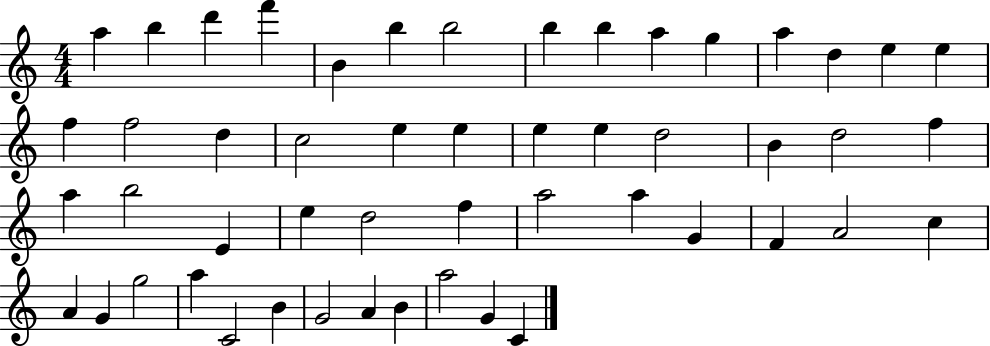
{
  \clef treble
  \numericTimeSignature
  \time 4/4
  \key c \major
  a''4 b''4 d'''4 f'''4 | b'4 b''4 b''2 | b''4 b''4 a''4 g''4 | a''4 d''4 e''4 e''4 | \break f''4 f''2 d''4 | c''2 e''4 e''4 | e''4 e''4 d''2 | b'4 d''2 f''4 | \break a''4 b''2 e'4 | e''4 d''2 f''4 | a''2 a''4 g'4 | f'4 a'2 c''4 | \break a'4 g'4 g''2 | a''4 c'2 b'4 | g'2 a'4 b'4 | a''2 g'4 c'4 | \break \bar "|."
}